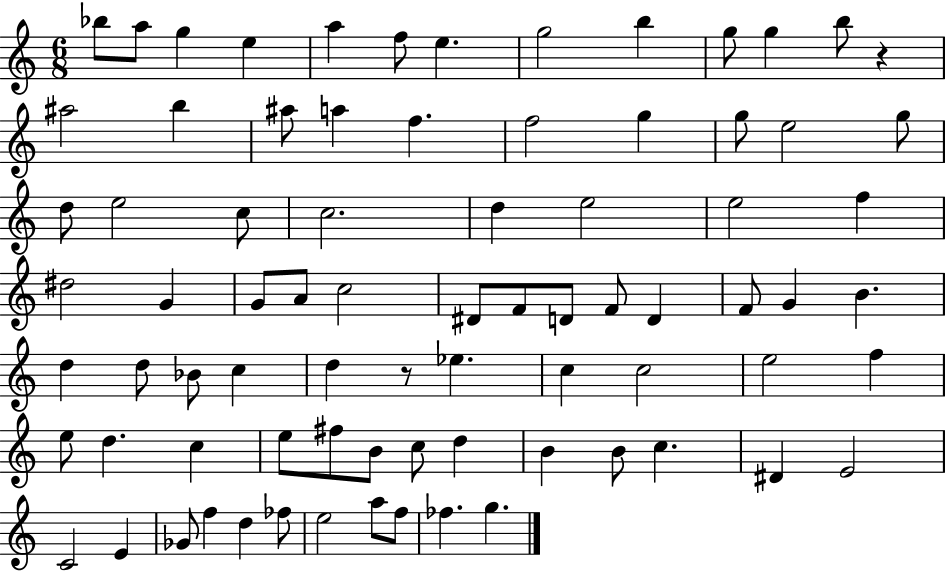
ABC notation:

X:1
T:
M:6/8
L:1/8
K:C
_b a g2 e2 | a2 f e3 | g4 b2 | g g2 b z2 |
^a4 b2 | ^a =a2 f3 | f4 g2 | g e4 g |
d e4 c | c6 | d2 e4 | e4 f2 |
^d4 G2 | G A c4 | ^D F =D F =D2 | F G2 B3 |
d2 d _B c2 | d2 z _e3 | c2 c4 | e4 f2 |
e d3 c2 | e ^f B c d2 | B2 B c3 | ^D2 E4 |
C4 E2 | _G f2 d2 _f | e4 a f | _f3 g3 |]